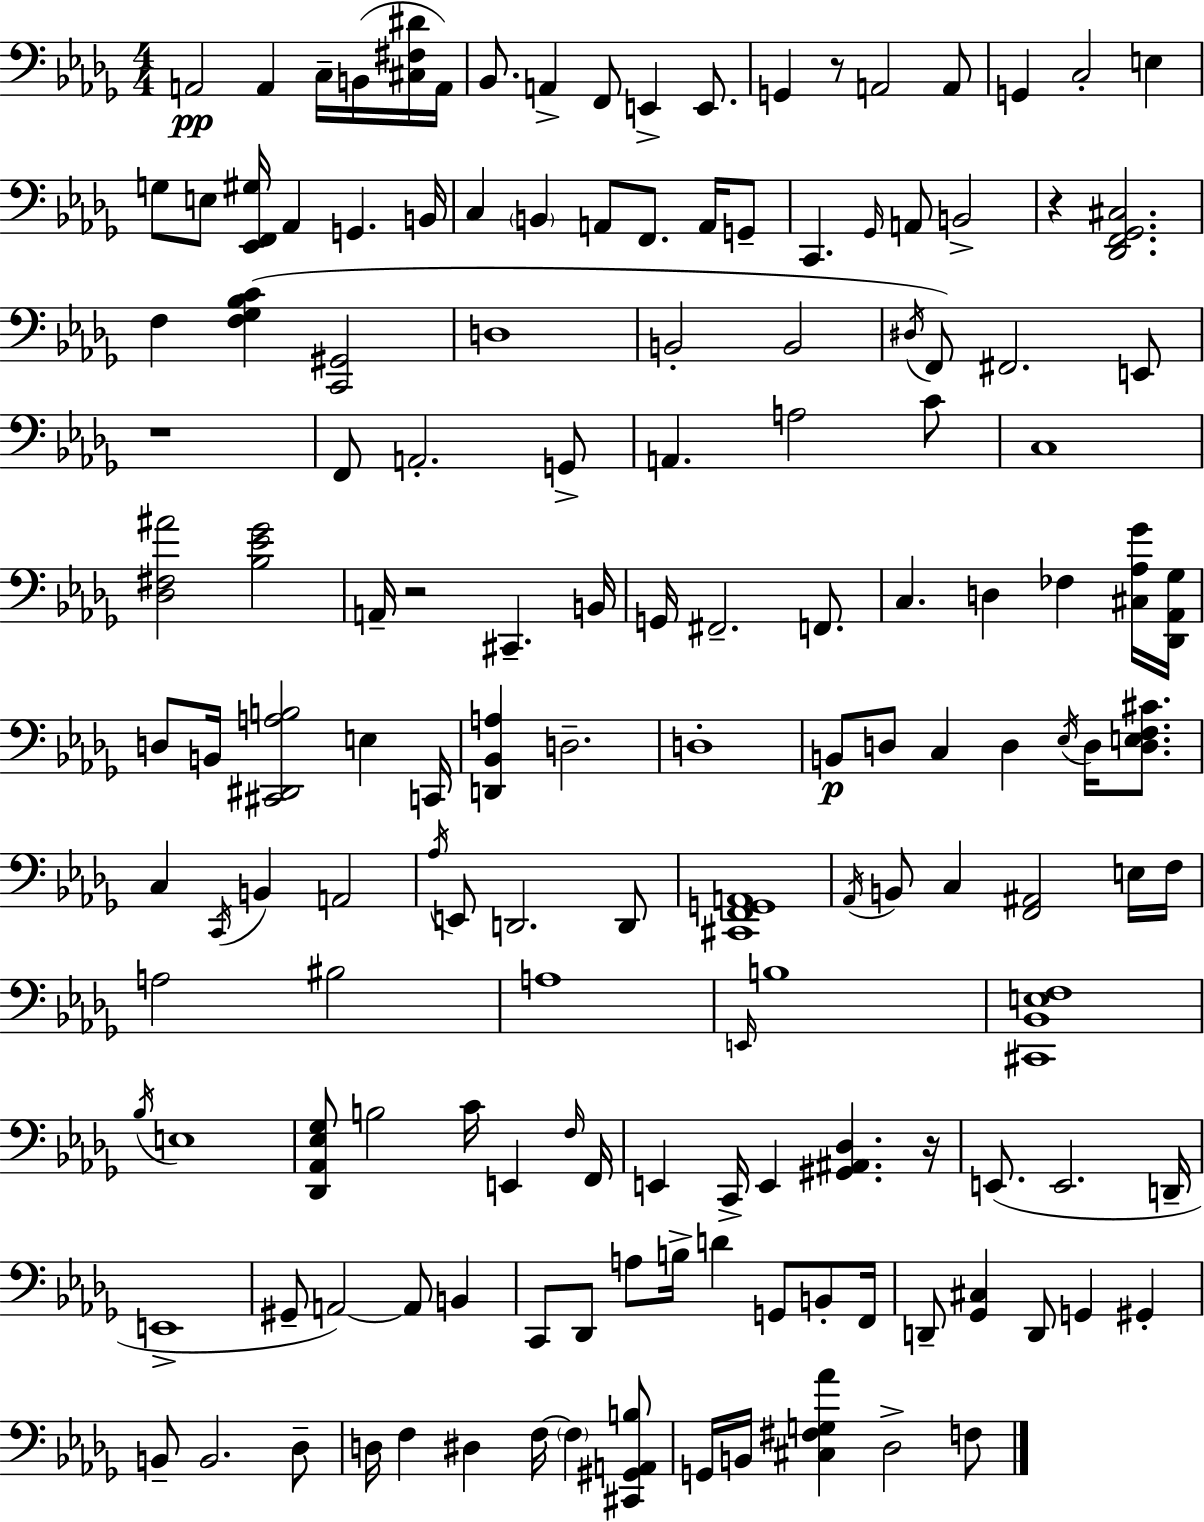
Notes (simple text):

A2/h A2/q C3/s B2/s [C#3,F#3,D#4]/s A2/s Bb2/e. A2/q F2/e E2/q E2/e. G2/q R/e A2/h A2/e G2/q C3/h E3/q G3/e E3/e [Eb2,F2,G#3]/s Ab2/q G2/q. B2/s C3/q B2/q A2/e F2/e. A2/s G2/e C2/q. {Gb2/s} A2/e B2/h R/q [Db2,F2,Gb2,C#3]/h. F3/q [F3,Gb3,Bb3,C4]/q [C2,G#2]/h D3/w B2/h B2/h {D#3/s} F2/e F#2/h. E2/e R/w F2/e A2/h. G2/e A2/q. A3/h C4/e C3/w [Db3,F#3,A#4]/h [Bb3,Eb4,Gb4]/h A2/s R/h C#2/q. B2/s G2/s F#2/h. F2/e. C3/q. D3/q Fb3/q [C#3,Ab3,Gb4]/s [Db2,Ab2,Gb3]/s D3/e B2/s [C#2,D#2,A3,B3]/h E3/q C2/s [D2,Bb2,A3]/q D3/h. D3/w B2/e D3/e C3/q D3/q {Eb3/s} D3/s [D3,E3,F3,C#4]/e. C3/q {C2/s} B2/q A2/h {Ab3/s} E2/e D2/h. D2/e [C#2,F2,G2,A2]/w {Ab2/s} B2/e C3/q [F2,A#2]/h E3/s F3/s A3/h B#3/h A3/w {E2/s} B3/w [C#2,Bb2,E3,F3]/w {Bb3/s} E3/w [Db2,Ab2,Eb3,Gb3]/e B3/h C4/s E2/q {F3/s} F2/s E2/q C2/s E2/q [G#2,A#2,Db3]/q. R/s E2/e. E2/h. D2/s E2/w G#2/e A2/h A2/e B2/q C2/e Db2/e A3/e B3/s D4/q G2/e B2/e F2/s D2/e [Gb2,C#3]/q D2/e G2/q G#2/q B2/e B2/h. Db3/e D3/s F3/q D#3/q F3/s F3/q [C#2,G#2,A2,B3]/e G2/s B2/s [C#3,F#3,G3,Ab4]/q Db3/h F3/e